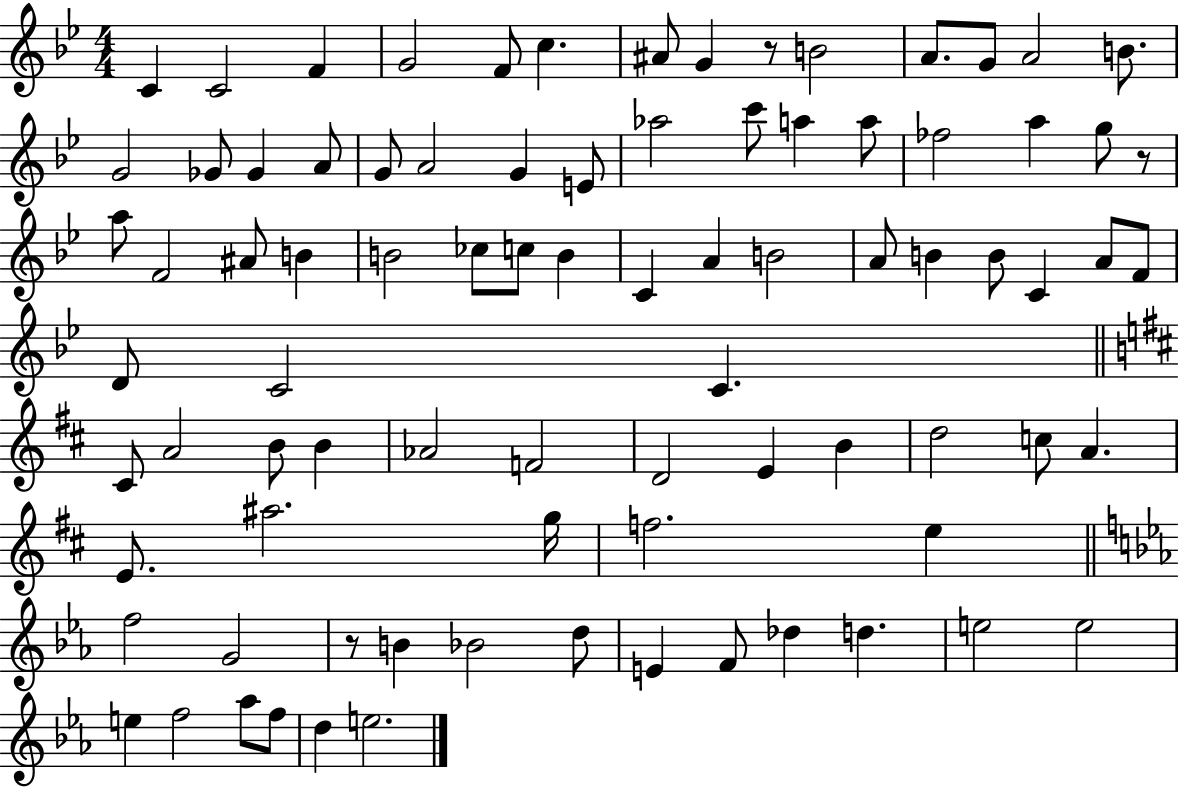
X:1
T:
M:4/4
L:1/8
K:Bb
C2 C4 F2 | G4 F c3 | ^A G2 z =B4 | A3/2 G A4 =B3/2 |
G4 _G _G2 A | G A4 G2 =E | _a4 c' =a2 =a | _f4 a2 g z |
a F4 ^A =B2 | =B4 _c =c =B2 | C2 A2 =B4 | A =B2 =B C2 A F |
D C4 C3 ||
K:Bm
C A4 B B2 | _A4 =F4 | D4 E2 B2 | d4 =c A3 |
E3/2 ^a6 g/2 | =f6 e2 ||
K:Eb
f4 G4 | z =B2 _B4 d | =E2 F _d2 =d3 | =e4 =e4 |
=e2 f4 a f | d2 =e6 |]